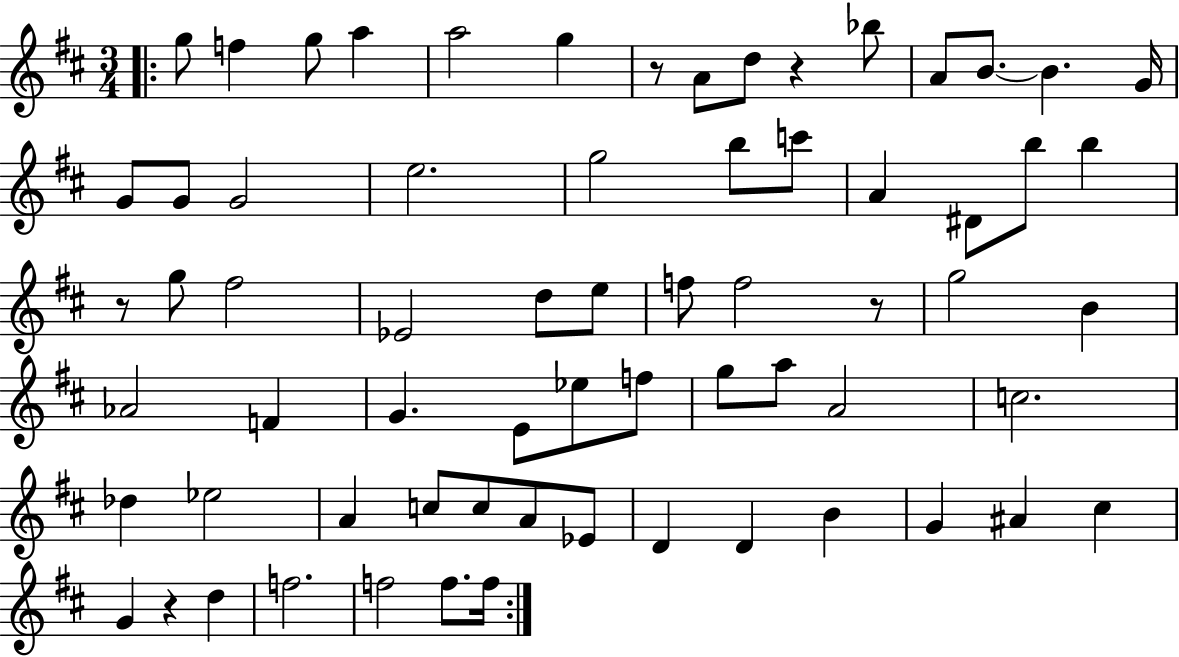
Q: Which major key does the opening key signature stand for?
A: D major